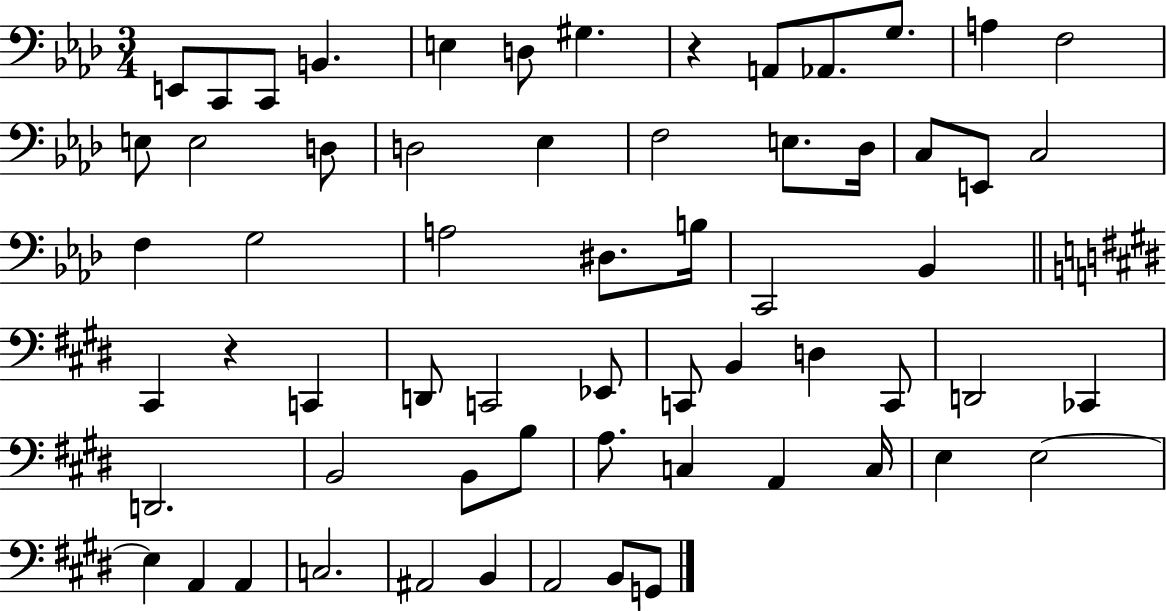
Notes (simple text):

E2/e C2/e C2/e B2/q. E3/q D3/e G#3/q. R/q A2/e Ab2/e. G3/e. A3/q F3/h E3/e E3/h D3/e D3/h Eb3/q F3/h E3/e. Db3/s C3/e E2/e C3/h F3/q G3/h A3/h D#3/e. B3/s C2/h Bb2/q C#2/q R/q C2/q D2/e C2/h Eb2/e C2/e B2/q D3/q C2/e D2/h Cb2/q D2/h. B2/h B2/e B3/e A3/e. C3/q A2/q C3/s E3/q E3/h E3/q A2/q A2/q C3/h. A#2/h B2/q A2/h B2/e G2/e